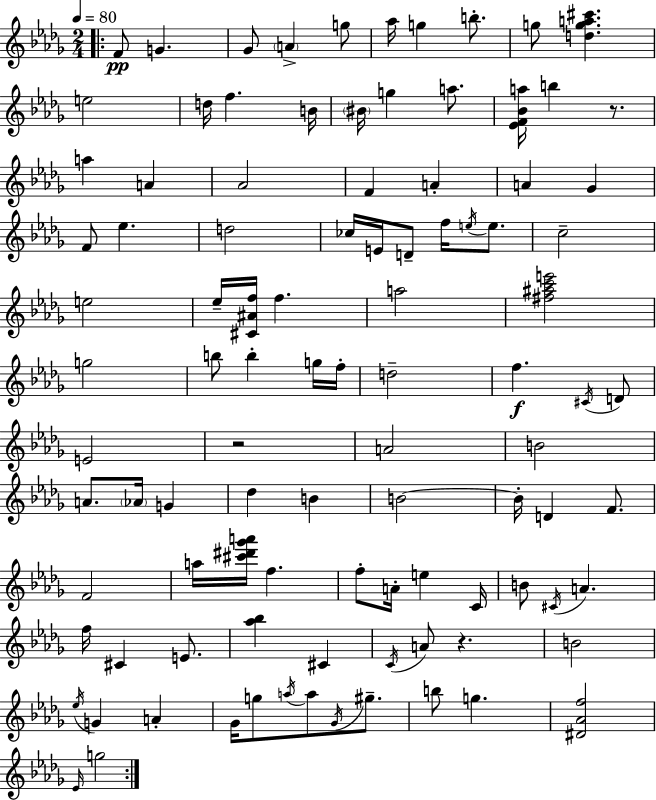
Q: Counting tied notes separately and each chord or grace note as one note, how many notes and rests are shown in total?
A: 99